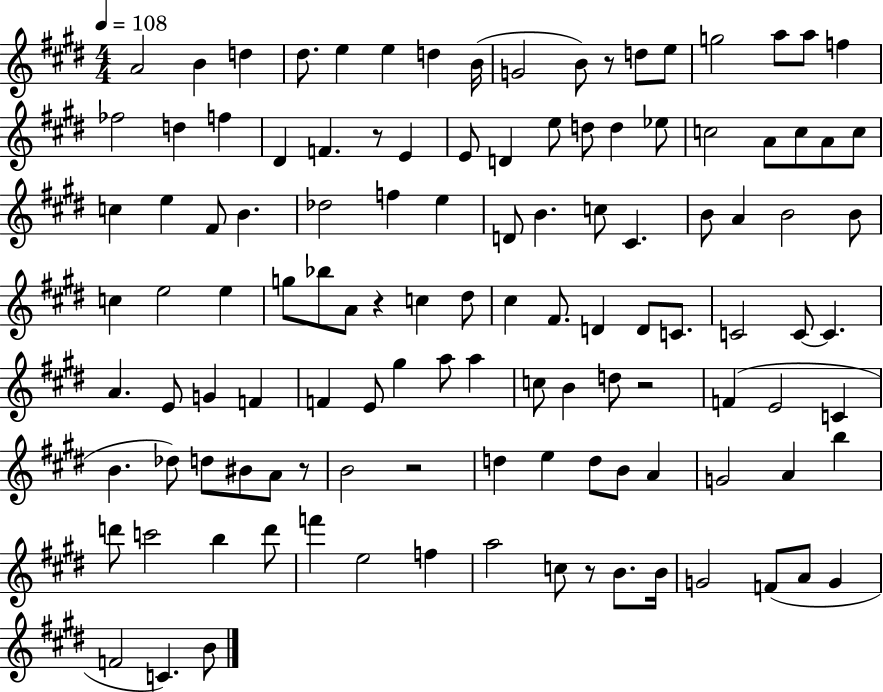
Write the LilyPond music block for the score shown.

{
  \clef treble
  \numericTimeSignature
  \time 4/4
  \key e \major
  \tempo 4 = 108
  a'2 b'4 d''4 | dis''8. e''4 e''4 d''4 b'16( | g'2 b'8) r8 d''8 e''8 | g''2 a''8 a''8 f''4 | \break fes''2 d''4 f''4 | dis'4 f'4. r8 e'4 | e'8 d'4 e''8 d''8 d''4 ees''8 | c''2 a'8 c''8 a'8 c''8 | \break c''4 e''4 fis'8 b'4. | des''2 f''4 e''4 | d'8 b'4. c''8 cis'4. | b'8 a'4 b'2 b'8 | \break c''4 e''2 e''4 | g''8 bes''8 a'8 r4 c''4 dis''8 | cis''4 fis'8. d'4 d'8 c'8. | c'2 c'8~ c'4. | \break a'4. e'8 g'4 f'4 | f'4 e'8 gis''4 a''8 a''4 | c''8 b'4 d''8 r2 | f'4( e'2 c'4 | \break b'4. des''8) d''8 bis'8 a'8 r8 | b'2 r2 | d''4 e''4 d''8 b'8 a'4 | g'2 a'4 b''4 | \break d'''8 c'''2 b''4 d'''8 | f'''4 e''2 f''4 | a''2 c''8 r8 b'8. b'16 | g'2 f'8( a'8 g'4 | \break f'2 c'4.) b'8 | \bar "|."
}